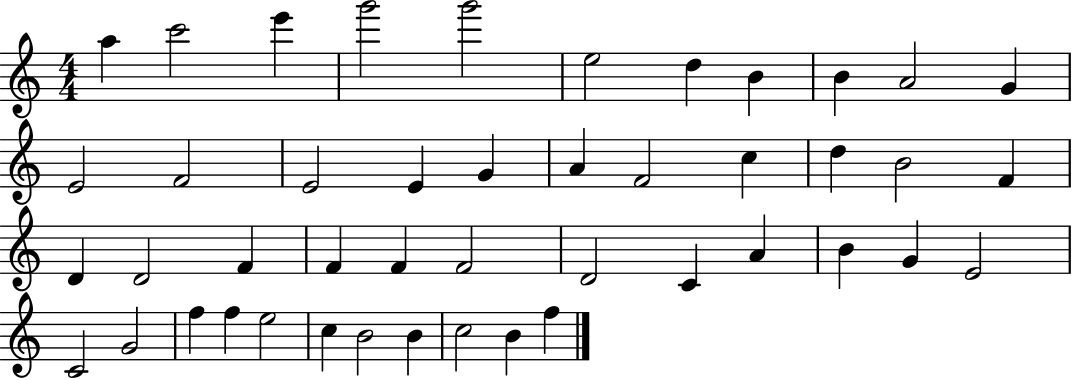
X:1
T:
M:4/4
L:1/8
K:C
a2 c'4 e'2 | g'4 g'4 | e4 d2 B2 | B2 A4 G2 |
E4 F4 | E4 E2 G2 | A2 F4 c2 | d2 B4 F2 |
D2 D4 F2 | F2 F2 F4 | D4 C2 A2 | B2 G2 E4 |
C4 G4 | f2 f2 e4 | c2 B4 B2 | c4 B2 f2 |]